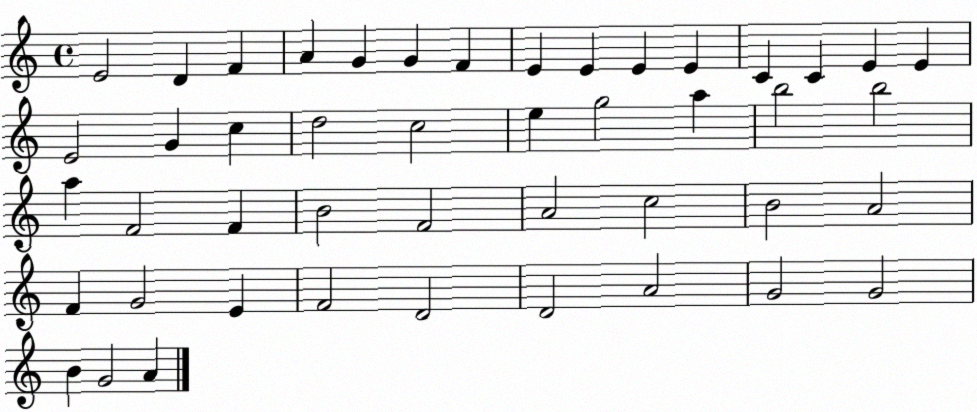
X:1
T:
M:C
L:1/8
K:C
E4 D2 F2 | A2 G2 G2 F2 | E2 E2 E2 E2 | C2 C2 E2 E2 |
E4 G2 c2 | d4 c4 | e2 g4 a2 | b4 b4 |
a2 F4 F2 | B4 F4 | A4 c4 | B4 A4 |
F2 G4 E2 | F4 D4 | D4 A4 | G4 G4 |
B2 G4 A2 |]